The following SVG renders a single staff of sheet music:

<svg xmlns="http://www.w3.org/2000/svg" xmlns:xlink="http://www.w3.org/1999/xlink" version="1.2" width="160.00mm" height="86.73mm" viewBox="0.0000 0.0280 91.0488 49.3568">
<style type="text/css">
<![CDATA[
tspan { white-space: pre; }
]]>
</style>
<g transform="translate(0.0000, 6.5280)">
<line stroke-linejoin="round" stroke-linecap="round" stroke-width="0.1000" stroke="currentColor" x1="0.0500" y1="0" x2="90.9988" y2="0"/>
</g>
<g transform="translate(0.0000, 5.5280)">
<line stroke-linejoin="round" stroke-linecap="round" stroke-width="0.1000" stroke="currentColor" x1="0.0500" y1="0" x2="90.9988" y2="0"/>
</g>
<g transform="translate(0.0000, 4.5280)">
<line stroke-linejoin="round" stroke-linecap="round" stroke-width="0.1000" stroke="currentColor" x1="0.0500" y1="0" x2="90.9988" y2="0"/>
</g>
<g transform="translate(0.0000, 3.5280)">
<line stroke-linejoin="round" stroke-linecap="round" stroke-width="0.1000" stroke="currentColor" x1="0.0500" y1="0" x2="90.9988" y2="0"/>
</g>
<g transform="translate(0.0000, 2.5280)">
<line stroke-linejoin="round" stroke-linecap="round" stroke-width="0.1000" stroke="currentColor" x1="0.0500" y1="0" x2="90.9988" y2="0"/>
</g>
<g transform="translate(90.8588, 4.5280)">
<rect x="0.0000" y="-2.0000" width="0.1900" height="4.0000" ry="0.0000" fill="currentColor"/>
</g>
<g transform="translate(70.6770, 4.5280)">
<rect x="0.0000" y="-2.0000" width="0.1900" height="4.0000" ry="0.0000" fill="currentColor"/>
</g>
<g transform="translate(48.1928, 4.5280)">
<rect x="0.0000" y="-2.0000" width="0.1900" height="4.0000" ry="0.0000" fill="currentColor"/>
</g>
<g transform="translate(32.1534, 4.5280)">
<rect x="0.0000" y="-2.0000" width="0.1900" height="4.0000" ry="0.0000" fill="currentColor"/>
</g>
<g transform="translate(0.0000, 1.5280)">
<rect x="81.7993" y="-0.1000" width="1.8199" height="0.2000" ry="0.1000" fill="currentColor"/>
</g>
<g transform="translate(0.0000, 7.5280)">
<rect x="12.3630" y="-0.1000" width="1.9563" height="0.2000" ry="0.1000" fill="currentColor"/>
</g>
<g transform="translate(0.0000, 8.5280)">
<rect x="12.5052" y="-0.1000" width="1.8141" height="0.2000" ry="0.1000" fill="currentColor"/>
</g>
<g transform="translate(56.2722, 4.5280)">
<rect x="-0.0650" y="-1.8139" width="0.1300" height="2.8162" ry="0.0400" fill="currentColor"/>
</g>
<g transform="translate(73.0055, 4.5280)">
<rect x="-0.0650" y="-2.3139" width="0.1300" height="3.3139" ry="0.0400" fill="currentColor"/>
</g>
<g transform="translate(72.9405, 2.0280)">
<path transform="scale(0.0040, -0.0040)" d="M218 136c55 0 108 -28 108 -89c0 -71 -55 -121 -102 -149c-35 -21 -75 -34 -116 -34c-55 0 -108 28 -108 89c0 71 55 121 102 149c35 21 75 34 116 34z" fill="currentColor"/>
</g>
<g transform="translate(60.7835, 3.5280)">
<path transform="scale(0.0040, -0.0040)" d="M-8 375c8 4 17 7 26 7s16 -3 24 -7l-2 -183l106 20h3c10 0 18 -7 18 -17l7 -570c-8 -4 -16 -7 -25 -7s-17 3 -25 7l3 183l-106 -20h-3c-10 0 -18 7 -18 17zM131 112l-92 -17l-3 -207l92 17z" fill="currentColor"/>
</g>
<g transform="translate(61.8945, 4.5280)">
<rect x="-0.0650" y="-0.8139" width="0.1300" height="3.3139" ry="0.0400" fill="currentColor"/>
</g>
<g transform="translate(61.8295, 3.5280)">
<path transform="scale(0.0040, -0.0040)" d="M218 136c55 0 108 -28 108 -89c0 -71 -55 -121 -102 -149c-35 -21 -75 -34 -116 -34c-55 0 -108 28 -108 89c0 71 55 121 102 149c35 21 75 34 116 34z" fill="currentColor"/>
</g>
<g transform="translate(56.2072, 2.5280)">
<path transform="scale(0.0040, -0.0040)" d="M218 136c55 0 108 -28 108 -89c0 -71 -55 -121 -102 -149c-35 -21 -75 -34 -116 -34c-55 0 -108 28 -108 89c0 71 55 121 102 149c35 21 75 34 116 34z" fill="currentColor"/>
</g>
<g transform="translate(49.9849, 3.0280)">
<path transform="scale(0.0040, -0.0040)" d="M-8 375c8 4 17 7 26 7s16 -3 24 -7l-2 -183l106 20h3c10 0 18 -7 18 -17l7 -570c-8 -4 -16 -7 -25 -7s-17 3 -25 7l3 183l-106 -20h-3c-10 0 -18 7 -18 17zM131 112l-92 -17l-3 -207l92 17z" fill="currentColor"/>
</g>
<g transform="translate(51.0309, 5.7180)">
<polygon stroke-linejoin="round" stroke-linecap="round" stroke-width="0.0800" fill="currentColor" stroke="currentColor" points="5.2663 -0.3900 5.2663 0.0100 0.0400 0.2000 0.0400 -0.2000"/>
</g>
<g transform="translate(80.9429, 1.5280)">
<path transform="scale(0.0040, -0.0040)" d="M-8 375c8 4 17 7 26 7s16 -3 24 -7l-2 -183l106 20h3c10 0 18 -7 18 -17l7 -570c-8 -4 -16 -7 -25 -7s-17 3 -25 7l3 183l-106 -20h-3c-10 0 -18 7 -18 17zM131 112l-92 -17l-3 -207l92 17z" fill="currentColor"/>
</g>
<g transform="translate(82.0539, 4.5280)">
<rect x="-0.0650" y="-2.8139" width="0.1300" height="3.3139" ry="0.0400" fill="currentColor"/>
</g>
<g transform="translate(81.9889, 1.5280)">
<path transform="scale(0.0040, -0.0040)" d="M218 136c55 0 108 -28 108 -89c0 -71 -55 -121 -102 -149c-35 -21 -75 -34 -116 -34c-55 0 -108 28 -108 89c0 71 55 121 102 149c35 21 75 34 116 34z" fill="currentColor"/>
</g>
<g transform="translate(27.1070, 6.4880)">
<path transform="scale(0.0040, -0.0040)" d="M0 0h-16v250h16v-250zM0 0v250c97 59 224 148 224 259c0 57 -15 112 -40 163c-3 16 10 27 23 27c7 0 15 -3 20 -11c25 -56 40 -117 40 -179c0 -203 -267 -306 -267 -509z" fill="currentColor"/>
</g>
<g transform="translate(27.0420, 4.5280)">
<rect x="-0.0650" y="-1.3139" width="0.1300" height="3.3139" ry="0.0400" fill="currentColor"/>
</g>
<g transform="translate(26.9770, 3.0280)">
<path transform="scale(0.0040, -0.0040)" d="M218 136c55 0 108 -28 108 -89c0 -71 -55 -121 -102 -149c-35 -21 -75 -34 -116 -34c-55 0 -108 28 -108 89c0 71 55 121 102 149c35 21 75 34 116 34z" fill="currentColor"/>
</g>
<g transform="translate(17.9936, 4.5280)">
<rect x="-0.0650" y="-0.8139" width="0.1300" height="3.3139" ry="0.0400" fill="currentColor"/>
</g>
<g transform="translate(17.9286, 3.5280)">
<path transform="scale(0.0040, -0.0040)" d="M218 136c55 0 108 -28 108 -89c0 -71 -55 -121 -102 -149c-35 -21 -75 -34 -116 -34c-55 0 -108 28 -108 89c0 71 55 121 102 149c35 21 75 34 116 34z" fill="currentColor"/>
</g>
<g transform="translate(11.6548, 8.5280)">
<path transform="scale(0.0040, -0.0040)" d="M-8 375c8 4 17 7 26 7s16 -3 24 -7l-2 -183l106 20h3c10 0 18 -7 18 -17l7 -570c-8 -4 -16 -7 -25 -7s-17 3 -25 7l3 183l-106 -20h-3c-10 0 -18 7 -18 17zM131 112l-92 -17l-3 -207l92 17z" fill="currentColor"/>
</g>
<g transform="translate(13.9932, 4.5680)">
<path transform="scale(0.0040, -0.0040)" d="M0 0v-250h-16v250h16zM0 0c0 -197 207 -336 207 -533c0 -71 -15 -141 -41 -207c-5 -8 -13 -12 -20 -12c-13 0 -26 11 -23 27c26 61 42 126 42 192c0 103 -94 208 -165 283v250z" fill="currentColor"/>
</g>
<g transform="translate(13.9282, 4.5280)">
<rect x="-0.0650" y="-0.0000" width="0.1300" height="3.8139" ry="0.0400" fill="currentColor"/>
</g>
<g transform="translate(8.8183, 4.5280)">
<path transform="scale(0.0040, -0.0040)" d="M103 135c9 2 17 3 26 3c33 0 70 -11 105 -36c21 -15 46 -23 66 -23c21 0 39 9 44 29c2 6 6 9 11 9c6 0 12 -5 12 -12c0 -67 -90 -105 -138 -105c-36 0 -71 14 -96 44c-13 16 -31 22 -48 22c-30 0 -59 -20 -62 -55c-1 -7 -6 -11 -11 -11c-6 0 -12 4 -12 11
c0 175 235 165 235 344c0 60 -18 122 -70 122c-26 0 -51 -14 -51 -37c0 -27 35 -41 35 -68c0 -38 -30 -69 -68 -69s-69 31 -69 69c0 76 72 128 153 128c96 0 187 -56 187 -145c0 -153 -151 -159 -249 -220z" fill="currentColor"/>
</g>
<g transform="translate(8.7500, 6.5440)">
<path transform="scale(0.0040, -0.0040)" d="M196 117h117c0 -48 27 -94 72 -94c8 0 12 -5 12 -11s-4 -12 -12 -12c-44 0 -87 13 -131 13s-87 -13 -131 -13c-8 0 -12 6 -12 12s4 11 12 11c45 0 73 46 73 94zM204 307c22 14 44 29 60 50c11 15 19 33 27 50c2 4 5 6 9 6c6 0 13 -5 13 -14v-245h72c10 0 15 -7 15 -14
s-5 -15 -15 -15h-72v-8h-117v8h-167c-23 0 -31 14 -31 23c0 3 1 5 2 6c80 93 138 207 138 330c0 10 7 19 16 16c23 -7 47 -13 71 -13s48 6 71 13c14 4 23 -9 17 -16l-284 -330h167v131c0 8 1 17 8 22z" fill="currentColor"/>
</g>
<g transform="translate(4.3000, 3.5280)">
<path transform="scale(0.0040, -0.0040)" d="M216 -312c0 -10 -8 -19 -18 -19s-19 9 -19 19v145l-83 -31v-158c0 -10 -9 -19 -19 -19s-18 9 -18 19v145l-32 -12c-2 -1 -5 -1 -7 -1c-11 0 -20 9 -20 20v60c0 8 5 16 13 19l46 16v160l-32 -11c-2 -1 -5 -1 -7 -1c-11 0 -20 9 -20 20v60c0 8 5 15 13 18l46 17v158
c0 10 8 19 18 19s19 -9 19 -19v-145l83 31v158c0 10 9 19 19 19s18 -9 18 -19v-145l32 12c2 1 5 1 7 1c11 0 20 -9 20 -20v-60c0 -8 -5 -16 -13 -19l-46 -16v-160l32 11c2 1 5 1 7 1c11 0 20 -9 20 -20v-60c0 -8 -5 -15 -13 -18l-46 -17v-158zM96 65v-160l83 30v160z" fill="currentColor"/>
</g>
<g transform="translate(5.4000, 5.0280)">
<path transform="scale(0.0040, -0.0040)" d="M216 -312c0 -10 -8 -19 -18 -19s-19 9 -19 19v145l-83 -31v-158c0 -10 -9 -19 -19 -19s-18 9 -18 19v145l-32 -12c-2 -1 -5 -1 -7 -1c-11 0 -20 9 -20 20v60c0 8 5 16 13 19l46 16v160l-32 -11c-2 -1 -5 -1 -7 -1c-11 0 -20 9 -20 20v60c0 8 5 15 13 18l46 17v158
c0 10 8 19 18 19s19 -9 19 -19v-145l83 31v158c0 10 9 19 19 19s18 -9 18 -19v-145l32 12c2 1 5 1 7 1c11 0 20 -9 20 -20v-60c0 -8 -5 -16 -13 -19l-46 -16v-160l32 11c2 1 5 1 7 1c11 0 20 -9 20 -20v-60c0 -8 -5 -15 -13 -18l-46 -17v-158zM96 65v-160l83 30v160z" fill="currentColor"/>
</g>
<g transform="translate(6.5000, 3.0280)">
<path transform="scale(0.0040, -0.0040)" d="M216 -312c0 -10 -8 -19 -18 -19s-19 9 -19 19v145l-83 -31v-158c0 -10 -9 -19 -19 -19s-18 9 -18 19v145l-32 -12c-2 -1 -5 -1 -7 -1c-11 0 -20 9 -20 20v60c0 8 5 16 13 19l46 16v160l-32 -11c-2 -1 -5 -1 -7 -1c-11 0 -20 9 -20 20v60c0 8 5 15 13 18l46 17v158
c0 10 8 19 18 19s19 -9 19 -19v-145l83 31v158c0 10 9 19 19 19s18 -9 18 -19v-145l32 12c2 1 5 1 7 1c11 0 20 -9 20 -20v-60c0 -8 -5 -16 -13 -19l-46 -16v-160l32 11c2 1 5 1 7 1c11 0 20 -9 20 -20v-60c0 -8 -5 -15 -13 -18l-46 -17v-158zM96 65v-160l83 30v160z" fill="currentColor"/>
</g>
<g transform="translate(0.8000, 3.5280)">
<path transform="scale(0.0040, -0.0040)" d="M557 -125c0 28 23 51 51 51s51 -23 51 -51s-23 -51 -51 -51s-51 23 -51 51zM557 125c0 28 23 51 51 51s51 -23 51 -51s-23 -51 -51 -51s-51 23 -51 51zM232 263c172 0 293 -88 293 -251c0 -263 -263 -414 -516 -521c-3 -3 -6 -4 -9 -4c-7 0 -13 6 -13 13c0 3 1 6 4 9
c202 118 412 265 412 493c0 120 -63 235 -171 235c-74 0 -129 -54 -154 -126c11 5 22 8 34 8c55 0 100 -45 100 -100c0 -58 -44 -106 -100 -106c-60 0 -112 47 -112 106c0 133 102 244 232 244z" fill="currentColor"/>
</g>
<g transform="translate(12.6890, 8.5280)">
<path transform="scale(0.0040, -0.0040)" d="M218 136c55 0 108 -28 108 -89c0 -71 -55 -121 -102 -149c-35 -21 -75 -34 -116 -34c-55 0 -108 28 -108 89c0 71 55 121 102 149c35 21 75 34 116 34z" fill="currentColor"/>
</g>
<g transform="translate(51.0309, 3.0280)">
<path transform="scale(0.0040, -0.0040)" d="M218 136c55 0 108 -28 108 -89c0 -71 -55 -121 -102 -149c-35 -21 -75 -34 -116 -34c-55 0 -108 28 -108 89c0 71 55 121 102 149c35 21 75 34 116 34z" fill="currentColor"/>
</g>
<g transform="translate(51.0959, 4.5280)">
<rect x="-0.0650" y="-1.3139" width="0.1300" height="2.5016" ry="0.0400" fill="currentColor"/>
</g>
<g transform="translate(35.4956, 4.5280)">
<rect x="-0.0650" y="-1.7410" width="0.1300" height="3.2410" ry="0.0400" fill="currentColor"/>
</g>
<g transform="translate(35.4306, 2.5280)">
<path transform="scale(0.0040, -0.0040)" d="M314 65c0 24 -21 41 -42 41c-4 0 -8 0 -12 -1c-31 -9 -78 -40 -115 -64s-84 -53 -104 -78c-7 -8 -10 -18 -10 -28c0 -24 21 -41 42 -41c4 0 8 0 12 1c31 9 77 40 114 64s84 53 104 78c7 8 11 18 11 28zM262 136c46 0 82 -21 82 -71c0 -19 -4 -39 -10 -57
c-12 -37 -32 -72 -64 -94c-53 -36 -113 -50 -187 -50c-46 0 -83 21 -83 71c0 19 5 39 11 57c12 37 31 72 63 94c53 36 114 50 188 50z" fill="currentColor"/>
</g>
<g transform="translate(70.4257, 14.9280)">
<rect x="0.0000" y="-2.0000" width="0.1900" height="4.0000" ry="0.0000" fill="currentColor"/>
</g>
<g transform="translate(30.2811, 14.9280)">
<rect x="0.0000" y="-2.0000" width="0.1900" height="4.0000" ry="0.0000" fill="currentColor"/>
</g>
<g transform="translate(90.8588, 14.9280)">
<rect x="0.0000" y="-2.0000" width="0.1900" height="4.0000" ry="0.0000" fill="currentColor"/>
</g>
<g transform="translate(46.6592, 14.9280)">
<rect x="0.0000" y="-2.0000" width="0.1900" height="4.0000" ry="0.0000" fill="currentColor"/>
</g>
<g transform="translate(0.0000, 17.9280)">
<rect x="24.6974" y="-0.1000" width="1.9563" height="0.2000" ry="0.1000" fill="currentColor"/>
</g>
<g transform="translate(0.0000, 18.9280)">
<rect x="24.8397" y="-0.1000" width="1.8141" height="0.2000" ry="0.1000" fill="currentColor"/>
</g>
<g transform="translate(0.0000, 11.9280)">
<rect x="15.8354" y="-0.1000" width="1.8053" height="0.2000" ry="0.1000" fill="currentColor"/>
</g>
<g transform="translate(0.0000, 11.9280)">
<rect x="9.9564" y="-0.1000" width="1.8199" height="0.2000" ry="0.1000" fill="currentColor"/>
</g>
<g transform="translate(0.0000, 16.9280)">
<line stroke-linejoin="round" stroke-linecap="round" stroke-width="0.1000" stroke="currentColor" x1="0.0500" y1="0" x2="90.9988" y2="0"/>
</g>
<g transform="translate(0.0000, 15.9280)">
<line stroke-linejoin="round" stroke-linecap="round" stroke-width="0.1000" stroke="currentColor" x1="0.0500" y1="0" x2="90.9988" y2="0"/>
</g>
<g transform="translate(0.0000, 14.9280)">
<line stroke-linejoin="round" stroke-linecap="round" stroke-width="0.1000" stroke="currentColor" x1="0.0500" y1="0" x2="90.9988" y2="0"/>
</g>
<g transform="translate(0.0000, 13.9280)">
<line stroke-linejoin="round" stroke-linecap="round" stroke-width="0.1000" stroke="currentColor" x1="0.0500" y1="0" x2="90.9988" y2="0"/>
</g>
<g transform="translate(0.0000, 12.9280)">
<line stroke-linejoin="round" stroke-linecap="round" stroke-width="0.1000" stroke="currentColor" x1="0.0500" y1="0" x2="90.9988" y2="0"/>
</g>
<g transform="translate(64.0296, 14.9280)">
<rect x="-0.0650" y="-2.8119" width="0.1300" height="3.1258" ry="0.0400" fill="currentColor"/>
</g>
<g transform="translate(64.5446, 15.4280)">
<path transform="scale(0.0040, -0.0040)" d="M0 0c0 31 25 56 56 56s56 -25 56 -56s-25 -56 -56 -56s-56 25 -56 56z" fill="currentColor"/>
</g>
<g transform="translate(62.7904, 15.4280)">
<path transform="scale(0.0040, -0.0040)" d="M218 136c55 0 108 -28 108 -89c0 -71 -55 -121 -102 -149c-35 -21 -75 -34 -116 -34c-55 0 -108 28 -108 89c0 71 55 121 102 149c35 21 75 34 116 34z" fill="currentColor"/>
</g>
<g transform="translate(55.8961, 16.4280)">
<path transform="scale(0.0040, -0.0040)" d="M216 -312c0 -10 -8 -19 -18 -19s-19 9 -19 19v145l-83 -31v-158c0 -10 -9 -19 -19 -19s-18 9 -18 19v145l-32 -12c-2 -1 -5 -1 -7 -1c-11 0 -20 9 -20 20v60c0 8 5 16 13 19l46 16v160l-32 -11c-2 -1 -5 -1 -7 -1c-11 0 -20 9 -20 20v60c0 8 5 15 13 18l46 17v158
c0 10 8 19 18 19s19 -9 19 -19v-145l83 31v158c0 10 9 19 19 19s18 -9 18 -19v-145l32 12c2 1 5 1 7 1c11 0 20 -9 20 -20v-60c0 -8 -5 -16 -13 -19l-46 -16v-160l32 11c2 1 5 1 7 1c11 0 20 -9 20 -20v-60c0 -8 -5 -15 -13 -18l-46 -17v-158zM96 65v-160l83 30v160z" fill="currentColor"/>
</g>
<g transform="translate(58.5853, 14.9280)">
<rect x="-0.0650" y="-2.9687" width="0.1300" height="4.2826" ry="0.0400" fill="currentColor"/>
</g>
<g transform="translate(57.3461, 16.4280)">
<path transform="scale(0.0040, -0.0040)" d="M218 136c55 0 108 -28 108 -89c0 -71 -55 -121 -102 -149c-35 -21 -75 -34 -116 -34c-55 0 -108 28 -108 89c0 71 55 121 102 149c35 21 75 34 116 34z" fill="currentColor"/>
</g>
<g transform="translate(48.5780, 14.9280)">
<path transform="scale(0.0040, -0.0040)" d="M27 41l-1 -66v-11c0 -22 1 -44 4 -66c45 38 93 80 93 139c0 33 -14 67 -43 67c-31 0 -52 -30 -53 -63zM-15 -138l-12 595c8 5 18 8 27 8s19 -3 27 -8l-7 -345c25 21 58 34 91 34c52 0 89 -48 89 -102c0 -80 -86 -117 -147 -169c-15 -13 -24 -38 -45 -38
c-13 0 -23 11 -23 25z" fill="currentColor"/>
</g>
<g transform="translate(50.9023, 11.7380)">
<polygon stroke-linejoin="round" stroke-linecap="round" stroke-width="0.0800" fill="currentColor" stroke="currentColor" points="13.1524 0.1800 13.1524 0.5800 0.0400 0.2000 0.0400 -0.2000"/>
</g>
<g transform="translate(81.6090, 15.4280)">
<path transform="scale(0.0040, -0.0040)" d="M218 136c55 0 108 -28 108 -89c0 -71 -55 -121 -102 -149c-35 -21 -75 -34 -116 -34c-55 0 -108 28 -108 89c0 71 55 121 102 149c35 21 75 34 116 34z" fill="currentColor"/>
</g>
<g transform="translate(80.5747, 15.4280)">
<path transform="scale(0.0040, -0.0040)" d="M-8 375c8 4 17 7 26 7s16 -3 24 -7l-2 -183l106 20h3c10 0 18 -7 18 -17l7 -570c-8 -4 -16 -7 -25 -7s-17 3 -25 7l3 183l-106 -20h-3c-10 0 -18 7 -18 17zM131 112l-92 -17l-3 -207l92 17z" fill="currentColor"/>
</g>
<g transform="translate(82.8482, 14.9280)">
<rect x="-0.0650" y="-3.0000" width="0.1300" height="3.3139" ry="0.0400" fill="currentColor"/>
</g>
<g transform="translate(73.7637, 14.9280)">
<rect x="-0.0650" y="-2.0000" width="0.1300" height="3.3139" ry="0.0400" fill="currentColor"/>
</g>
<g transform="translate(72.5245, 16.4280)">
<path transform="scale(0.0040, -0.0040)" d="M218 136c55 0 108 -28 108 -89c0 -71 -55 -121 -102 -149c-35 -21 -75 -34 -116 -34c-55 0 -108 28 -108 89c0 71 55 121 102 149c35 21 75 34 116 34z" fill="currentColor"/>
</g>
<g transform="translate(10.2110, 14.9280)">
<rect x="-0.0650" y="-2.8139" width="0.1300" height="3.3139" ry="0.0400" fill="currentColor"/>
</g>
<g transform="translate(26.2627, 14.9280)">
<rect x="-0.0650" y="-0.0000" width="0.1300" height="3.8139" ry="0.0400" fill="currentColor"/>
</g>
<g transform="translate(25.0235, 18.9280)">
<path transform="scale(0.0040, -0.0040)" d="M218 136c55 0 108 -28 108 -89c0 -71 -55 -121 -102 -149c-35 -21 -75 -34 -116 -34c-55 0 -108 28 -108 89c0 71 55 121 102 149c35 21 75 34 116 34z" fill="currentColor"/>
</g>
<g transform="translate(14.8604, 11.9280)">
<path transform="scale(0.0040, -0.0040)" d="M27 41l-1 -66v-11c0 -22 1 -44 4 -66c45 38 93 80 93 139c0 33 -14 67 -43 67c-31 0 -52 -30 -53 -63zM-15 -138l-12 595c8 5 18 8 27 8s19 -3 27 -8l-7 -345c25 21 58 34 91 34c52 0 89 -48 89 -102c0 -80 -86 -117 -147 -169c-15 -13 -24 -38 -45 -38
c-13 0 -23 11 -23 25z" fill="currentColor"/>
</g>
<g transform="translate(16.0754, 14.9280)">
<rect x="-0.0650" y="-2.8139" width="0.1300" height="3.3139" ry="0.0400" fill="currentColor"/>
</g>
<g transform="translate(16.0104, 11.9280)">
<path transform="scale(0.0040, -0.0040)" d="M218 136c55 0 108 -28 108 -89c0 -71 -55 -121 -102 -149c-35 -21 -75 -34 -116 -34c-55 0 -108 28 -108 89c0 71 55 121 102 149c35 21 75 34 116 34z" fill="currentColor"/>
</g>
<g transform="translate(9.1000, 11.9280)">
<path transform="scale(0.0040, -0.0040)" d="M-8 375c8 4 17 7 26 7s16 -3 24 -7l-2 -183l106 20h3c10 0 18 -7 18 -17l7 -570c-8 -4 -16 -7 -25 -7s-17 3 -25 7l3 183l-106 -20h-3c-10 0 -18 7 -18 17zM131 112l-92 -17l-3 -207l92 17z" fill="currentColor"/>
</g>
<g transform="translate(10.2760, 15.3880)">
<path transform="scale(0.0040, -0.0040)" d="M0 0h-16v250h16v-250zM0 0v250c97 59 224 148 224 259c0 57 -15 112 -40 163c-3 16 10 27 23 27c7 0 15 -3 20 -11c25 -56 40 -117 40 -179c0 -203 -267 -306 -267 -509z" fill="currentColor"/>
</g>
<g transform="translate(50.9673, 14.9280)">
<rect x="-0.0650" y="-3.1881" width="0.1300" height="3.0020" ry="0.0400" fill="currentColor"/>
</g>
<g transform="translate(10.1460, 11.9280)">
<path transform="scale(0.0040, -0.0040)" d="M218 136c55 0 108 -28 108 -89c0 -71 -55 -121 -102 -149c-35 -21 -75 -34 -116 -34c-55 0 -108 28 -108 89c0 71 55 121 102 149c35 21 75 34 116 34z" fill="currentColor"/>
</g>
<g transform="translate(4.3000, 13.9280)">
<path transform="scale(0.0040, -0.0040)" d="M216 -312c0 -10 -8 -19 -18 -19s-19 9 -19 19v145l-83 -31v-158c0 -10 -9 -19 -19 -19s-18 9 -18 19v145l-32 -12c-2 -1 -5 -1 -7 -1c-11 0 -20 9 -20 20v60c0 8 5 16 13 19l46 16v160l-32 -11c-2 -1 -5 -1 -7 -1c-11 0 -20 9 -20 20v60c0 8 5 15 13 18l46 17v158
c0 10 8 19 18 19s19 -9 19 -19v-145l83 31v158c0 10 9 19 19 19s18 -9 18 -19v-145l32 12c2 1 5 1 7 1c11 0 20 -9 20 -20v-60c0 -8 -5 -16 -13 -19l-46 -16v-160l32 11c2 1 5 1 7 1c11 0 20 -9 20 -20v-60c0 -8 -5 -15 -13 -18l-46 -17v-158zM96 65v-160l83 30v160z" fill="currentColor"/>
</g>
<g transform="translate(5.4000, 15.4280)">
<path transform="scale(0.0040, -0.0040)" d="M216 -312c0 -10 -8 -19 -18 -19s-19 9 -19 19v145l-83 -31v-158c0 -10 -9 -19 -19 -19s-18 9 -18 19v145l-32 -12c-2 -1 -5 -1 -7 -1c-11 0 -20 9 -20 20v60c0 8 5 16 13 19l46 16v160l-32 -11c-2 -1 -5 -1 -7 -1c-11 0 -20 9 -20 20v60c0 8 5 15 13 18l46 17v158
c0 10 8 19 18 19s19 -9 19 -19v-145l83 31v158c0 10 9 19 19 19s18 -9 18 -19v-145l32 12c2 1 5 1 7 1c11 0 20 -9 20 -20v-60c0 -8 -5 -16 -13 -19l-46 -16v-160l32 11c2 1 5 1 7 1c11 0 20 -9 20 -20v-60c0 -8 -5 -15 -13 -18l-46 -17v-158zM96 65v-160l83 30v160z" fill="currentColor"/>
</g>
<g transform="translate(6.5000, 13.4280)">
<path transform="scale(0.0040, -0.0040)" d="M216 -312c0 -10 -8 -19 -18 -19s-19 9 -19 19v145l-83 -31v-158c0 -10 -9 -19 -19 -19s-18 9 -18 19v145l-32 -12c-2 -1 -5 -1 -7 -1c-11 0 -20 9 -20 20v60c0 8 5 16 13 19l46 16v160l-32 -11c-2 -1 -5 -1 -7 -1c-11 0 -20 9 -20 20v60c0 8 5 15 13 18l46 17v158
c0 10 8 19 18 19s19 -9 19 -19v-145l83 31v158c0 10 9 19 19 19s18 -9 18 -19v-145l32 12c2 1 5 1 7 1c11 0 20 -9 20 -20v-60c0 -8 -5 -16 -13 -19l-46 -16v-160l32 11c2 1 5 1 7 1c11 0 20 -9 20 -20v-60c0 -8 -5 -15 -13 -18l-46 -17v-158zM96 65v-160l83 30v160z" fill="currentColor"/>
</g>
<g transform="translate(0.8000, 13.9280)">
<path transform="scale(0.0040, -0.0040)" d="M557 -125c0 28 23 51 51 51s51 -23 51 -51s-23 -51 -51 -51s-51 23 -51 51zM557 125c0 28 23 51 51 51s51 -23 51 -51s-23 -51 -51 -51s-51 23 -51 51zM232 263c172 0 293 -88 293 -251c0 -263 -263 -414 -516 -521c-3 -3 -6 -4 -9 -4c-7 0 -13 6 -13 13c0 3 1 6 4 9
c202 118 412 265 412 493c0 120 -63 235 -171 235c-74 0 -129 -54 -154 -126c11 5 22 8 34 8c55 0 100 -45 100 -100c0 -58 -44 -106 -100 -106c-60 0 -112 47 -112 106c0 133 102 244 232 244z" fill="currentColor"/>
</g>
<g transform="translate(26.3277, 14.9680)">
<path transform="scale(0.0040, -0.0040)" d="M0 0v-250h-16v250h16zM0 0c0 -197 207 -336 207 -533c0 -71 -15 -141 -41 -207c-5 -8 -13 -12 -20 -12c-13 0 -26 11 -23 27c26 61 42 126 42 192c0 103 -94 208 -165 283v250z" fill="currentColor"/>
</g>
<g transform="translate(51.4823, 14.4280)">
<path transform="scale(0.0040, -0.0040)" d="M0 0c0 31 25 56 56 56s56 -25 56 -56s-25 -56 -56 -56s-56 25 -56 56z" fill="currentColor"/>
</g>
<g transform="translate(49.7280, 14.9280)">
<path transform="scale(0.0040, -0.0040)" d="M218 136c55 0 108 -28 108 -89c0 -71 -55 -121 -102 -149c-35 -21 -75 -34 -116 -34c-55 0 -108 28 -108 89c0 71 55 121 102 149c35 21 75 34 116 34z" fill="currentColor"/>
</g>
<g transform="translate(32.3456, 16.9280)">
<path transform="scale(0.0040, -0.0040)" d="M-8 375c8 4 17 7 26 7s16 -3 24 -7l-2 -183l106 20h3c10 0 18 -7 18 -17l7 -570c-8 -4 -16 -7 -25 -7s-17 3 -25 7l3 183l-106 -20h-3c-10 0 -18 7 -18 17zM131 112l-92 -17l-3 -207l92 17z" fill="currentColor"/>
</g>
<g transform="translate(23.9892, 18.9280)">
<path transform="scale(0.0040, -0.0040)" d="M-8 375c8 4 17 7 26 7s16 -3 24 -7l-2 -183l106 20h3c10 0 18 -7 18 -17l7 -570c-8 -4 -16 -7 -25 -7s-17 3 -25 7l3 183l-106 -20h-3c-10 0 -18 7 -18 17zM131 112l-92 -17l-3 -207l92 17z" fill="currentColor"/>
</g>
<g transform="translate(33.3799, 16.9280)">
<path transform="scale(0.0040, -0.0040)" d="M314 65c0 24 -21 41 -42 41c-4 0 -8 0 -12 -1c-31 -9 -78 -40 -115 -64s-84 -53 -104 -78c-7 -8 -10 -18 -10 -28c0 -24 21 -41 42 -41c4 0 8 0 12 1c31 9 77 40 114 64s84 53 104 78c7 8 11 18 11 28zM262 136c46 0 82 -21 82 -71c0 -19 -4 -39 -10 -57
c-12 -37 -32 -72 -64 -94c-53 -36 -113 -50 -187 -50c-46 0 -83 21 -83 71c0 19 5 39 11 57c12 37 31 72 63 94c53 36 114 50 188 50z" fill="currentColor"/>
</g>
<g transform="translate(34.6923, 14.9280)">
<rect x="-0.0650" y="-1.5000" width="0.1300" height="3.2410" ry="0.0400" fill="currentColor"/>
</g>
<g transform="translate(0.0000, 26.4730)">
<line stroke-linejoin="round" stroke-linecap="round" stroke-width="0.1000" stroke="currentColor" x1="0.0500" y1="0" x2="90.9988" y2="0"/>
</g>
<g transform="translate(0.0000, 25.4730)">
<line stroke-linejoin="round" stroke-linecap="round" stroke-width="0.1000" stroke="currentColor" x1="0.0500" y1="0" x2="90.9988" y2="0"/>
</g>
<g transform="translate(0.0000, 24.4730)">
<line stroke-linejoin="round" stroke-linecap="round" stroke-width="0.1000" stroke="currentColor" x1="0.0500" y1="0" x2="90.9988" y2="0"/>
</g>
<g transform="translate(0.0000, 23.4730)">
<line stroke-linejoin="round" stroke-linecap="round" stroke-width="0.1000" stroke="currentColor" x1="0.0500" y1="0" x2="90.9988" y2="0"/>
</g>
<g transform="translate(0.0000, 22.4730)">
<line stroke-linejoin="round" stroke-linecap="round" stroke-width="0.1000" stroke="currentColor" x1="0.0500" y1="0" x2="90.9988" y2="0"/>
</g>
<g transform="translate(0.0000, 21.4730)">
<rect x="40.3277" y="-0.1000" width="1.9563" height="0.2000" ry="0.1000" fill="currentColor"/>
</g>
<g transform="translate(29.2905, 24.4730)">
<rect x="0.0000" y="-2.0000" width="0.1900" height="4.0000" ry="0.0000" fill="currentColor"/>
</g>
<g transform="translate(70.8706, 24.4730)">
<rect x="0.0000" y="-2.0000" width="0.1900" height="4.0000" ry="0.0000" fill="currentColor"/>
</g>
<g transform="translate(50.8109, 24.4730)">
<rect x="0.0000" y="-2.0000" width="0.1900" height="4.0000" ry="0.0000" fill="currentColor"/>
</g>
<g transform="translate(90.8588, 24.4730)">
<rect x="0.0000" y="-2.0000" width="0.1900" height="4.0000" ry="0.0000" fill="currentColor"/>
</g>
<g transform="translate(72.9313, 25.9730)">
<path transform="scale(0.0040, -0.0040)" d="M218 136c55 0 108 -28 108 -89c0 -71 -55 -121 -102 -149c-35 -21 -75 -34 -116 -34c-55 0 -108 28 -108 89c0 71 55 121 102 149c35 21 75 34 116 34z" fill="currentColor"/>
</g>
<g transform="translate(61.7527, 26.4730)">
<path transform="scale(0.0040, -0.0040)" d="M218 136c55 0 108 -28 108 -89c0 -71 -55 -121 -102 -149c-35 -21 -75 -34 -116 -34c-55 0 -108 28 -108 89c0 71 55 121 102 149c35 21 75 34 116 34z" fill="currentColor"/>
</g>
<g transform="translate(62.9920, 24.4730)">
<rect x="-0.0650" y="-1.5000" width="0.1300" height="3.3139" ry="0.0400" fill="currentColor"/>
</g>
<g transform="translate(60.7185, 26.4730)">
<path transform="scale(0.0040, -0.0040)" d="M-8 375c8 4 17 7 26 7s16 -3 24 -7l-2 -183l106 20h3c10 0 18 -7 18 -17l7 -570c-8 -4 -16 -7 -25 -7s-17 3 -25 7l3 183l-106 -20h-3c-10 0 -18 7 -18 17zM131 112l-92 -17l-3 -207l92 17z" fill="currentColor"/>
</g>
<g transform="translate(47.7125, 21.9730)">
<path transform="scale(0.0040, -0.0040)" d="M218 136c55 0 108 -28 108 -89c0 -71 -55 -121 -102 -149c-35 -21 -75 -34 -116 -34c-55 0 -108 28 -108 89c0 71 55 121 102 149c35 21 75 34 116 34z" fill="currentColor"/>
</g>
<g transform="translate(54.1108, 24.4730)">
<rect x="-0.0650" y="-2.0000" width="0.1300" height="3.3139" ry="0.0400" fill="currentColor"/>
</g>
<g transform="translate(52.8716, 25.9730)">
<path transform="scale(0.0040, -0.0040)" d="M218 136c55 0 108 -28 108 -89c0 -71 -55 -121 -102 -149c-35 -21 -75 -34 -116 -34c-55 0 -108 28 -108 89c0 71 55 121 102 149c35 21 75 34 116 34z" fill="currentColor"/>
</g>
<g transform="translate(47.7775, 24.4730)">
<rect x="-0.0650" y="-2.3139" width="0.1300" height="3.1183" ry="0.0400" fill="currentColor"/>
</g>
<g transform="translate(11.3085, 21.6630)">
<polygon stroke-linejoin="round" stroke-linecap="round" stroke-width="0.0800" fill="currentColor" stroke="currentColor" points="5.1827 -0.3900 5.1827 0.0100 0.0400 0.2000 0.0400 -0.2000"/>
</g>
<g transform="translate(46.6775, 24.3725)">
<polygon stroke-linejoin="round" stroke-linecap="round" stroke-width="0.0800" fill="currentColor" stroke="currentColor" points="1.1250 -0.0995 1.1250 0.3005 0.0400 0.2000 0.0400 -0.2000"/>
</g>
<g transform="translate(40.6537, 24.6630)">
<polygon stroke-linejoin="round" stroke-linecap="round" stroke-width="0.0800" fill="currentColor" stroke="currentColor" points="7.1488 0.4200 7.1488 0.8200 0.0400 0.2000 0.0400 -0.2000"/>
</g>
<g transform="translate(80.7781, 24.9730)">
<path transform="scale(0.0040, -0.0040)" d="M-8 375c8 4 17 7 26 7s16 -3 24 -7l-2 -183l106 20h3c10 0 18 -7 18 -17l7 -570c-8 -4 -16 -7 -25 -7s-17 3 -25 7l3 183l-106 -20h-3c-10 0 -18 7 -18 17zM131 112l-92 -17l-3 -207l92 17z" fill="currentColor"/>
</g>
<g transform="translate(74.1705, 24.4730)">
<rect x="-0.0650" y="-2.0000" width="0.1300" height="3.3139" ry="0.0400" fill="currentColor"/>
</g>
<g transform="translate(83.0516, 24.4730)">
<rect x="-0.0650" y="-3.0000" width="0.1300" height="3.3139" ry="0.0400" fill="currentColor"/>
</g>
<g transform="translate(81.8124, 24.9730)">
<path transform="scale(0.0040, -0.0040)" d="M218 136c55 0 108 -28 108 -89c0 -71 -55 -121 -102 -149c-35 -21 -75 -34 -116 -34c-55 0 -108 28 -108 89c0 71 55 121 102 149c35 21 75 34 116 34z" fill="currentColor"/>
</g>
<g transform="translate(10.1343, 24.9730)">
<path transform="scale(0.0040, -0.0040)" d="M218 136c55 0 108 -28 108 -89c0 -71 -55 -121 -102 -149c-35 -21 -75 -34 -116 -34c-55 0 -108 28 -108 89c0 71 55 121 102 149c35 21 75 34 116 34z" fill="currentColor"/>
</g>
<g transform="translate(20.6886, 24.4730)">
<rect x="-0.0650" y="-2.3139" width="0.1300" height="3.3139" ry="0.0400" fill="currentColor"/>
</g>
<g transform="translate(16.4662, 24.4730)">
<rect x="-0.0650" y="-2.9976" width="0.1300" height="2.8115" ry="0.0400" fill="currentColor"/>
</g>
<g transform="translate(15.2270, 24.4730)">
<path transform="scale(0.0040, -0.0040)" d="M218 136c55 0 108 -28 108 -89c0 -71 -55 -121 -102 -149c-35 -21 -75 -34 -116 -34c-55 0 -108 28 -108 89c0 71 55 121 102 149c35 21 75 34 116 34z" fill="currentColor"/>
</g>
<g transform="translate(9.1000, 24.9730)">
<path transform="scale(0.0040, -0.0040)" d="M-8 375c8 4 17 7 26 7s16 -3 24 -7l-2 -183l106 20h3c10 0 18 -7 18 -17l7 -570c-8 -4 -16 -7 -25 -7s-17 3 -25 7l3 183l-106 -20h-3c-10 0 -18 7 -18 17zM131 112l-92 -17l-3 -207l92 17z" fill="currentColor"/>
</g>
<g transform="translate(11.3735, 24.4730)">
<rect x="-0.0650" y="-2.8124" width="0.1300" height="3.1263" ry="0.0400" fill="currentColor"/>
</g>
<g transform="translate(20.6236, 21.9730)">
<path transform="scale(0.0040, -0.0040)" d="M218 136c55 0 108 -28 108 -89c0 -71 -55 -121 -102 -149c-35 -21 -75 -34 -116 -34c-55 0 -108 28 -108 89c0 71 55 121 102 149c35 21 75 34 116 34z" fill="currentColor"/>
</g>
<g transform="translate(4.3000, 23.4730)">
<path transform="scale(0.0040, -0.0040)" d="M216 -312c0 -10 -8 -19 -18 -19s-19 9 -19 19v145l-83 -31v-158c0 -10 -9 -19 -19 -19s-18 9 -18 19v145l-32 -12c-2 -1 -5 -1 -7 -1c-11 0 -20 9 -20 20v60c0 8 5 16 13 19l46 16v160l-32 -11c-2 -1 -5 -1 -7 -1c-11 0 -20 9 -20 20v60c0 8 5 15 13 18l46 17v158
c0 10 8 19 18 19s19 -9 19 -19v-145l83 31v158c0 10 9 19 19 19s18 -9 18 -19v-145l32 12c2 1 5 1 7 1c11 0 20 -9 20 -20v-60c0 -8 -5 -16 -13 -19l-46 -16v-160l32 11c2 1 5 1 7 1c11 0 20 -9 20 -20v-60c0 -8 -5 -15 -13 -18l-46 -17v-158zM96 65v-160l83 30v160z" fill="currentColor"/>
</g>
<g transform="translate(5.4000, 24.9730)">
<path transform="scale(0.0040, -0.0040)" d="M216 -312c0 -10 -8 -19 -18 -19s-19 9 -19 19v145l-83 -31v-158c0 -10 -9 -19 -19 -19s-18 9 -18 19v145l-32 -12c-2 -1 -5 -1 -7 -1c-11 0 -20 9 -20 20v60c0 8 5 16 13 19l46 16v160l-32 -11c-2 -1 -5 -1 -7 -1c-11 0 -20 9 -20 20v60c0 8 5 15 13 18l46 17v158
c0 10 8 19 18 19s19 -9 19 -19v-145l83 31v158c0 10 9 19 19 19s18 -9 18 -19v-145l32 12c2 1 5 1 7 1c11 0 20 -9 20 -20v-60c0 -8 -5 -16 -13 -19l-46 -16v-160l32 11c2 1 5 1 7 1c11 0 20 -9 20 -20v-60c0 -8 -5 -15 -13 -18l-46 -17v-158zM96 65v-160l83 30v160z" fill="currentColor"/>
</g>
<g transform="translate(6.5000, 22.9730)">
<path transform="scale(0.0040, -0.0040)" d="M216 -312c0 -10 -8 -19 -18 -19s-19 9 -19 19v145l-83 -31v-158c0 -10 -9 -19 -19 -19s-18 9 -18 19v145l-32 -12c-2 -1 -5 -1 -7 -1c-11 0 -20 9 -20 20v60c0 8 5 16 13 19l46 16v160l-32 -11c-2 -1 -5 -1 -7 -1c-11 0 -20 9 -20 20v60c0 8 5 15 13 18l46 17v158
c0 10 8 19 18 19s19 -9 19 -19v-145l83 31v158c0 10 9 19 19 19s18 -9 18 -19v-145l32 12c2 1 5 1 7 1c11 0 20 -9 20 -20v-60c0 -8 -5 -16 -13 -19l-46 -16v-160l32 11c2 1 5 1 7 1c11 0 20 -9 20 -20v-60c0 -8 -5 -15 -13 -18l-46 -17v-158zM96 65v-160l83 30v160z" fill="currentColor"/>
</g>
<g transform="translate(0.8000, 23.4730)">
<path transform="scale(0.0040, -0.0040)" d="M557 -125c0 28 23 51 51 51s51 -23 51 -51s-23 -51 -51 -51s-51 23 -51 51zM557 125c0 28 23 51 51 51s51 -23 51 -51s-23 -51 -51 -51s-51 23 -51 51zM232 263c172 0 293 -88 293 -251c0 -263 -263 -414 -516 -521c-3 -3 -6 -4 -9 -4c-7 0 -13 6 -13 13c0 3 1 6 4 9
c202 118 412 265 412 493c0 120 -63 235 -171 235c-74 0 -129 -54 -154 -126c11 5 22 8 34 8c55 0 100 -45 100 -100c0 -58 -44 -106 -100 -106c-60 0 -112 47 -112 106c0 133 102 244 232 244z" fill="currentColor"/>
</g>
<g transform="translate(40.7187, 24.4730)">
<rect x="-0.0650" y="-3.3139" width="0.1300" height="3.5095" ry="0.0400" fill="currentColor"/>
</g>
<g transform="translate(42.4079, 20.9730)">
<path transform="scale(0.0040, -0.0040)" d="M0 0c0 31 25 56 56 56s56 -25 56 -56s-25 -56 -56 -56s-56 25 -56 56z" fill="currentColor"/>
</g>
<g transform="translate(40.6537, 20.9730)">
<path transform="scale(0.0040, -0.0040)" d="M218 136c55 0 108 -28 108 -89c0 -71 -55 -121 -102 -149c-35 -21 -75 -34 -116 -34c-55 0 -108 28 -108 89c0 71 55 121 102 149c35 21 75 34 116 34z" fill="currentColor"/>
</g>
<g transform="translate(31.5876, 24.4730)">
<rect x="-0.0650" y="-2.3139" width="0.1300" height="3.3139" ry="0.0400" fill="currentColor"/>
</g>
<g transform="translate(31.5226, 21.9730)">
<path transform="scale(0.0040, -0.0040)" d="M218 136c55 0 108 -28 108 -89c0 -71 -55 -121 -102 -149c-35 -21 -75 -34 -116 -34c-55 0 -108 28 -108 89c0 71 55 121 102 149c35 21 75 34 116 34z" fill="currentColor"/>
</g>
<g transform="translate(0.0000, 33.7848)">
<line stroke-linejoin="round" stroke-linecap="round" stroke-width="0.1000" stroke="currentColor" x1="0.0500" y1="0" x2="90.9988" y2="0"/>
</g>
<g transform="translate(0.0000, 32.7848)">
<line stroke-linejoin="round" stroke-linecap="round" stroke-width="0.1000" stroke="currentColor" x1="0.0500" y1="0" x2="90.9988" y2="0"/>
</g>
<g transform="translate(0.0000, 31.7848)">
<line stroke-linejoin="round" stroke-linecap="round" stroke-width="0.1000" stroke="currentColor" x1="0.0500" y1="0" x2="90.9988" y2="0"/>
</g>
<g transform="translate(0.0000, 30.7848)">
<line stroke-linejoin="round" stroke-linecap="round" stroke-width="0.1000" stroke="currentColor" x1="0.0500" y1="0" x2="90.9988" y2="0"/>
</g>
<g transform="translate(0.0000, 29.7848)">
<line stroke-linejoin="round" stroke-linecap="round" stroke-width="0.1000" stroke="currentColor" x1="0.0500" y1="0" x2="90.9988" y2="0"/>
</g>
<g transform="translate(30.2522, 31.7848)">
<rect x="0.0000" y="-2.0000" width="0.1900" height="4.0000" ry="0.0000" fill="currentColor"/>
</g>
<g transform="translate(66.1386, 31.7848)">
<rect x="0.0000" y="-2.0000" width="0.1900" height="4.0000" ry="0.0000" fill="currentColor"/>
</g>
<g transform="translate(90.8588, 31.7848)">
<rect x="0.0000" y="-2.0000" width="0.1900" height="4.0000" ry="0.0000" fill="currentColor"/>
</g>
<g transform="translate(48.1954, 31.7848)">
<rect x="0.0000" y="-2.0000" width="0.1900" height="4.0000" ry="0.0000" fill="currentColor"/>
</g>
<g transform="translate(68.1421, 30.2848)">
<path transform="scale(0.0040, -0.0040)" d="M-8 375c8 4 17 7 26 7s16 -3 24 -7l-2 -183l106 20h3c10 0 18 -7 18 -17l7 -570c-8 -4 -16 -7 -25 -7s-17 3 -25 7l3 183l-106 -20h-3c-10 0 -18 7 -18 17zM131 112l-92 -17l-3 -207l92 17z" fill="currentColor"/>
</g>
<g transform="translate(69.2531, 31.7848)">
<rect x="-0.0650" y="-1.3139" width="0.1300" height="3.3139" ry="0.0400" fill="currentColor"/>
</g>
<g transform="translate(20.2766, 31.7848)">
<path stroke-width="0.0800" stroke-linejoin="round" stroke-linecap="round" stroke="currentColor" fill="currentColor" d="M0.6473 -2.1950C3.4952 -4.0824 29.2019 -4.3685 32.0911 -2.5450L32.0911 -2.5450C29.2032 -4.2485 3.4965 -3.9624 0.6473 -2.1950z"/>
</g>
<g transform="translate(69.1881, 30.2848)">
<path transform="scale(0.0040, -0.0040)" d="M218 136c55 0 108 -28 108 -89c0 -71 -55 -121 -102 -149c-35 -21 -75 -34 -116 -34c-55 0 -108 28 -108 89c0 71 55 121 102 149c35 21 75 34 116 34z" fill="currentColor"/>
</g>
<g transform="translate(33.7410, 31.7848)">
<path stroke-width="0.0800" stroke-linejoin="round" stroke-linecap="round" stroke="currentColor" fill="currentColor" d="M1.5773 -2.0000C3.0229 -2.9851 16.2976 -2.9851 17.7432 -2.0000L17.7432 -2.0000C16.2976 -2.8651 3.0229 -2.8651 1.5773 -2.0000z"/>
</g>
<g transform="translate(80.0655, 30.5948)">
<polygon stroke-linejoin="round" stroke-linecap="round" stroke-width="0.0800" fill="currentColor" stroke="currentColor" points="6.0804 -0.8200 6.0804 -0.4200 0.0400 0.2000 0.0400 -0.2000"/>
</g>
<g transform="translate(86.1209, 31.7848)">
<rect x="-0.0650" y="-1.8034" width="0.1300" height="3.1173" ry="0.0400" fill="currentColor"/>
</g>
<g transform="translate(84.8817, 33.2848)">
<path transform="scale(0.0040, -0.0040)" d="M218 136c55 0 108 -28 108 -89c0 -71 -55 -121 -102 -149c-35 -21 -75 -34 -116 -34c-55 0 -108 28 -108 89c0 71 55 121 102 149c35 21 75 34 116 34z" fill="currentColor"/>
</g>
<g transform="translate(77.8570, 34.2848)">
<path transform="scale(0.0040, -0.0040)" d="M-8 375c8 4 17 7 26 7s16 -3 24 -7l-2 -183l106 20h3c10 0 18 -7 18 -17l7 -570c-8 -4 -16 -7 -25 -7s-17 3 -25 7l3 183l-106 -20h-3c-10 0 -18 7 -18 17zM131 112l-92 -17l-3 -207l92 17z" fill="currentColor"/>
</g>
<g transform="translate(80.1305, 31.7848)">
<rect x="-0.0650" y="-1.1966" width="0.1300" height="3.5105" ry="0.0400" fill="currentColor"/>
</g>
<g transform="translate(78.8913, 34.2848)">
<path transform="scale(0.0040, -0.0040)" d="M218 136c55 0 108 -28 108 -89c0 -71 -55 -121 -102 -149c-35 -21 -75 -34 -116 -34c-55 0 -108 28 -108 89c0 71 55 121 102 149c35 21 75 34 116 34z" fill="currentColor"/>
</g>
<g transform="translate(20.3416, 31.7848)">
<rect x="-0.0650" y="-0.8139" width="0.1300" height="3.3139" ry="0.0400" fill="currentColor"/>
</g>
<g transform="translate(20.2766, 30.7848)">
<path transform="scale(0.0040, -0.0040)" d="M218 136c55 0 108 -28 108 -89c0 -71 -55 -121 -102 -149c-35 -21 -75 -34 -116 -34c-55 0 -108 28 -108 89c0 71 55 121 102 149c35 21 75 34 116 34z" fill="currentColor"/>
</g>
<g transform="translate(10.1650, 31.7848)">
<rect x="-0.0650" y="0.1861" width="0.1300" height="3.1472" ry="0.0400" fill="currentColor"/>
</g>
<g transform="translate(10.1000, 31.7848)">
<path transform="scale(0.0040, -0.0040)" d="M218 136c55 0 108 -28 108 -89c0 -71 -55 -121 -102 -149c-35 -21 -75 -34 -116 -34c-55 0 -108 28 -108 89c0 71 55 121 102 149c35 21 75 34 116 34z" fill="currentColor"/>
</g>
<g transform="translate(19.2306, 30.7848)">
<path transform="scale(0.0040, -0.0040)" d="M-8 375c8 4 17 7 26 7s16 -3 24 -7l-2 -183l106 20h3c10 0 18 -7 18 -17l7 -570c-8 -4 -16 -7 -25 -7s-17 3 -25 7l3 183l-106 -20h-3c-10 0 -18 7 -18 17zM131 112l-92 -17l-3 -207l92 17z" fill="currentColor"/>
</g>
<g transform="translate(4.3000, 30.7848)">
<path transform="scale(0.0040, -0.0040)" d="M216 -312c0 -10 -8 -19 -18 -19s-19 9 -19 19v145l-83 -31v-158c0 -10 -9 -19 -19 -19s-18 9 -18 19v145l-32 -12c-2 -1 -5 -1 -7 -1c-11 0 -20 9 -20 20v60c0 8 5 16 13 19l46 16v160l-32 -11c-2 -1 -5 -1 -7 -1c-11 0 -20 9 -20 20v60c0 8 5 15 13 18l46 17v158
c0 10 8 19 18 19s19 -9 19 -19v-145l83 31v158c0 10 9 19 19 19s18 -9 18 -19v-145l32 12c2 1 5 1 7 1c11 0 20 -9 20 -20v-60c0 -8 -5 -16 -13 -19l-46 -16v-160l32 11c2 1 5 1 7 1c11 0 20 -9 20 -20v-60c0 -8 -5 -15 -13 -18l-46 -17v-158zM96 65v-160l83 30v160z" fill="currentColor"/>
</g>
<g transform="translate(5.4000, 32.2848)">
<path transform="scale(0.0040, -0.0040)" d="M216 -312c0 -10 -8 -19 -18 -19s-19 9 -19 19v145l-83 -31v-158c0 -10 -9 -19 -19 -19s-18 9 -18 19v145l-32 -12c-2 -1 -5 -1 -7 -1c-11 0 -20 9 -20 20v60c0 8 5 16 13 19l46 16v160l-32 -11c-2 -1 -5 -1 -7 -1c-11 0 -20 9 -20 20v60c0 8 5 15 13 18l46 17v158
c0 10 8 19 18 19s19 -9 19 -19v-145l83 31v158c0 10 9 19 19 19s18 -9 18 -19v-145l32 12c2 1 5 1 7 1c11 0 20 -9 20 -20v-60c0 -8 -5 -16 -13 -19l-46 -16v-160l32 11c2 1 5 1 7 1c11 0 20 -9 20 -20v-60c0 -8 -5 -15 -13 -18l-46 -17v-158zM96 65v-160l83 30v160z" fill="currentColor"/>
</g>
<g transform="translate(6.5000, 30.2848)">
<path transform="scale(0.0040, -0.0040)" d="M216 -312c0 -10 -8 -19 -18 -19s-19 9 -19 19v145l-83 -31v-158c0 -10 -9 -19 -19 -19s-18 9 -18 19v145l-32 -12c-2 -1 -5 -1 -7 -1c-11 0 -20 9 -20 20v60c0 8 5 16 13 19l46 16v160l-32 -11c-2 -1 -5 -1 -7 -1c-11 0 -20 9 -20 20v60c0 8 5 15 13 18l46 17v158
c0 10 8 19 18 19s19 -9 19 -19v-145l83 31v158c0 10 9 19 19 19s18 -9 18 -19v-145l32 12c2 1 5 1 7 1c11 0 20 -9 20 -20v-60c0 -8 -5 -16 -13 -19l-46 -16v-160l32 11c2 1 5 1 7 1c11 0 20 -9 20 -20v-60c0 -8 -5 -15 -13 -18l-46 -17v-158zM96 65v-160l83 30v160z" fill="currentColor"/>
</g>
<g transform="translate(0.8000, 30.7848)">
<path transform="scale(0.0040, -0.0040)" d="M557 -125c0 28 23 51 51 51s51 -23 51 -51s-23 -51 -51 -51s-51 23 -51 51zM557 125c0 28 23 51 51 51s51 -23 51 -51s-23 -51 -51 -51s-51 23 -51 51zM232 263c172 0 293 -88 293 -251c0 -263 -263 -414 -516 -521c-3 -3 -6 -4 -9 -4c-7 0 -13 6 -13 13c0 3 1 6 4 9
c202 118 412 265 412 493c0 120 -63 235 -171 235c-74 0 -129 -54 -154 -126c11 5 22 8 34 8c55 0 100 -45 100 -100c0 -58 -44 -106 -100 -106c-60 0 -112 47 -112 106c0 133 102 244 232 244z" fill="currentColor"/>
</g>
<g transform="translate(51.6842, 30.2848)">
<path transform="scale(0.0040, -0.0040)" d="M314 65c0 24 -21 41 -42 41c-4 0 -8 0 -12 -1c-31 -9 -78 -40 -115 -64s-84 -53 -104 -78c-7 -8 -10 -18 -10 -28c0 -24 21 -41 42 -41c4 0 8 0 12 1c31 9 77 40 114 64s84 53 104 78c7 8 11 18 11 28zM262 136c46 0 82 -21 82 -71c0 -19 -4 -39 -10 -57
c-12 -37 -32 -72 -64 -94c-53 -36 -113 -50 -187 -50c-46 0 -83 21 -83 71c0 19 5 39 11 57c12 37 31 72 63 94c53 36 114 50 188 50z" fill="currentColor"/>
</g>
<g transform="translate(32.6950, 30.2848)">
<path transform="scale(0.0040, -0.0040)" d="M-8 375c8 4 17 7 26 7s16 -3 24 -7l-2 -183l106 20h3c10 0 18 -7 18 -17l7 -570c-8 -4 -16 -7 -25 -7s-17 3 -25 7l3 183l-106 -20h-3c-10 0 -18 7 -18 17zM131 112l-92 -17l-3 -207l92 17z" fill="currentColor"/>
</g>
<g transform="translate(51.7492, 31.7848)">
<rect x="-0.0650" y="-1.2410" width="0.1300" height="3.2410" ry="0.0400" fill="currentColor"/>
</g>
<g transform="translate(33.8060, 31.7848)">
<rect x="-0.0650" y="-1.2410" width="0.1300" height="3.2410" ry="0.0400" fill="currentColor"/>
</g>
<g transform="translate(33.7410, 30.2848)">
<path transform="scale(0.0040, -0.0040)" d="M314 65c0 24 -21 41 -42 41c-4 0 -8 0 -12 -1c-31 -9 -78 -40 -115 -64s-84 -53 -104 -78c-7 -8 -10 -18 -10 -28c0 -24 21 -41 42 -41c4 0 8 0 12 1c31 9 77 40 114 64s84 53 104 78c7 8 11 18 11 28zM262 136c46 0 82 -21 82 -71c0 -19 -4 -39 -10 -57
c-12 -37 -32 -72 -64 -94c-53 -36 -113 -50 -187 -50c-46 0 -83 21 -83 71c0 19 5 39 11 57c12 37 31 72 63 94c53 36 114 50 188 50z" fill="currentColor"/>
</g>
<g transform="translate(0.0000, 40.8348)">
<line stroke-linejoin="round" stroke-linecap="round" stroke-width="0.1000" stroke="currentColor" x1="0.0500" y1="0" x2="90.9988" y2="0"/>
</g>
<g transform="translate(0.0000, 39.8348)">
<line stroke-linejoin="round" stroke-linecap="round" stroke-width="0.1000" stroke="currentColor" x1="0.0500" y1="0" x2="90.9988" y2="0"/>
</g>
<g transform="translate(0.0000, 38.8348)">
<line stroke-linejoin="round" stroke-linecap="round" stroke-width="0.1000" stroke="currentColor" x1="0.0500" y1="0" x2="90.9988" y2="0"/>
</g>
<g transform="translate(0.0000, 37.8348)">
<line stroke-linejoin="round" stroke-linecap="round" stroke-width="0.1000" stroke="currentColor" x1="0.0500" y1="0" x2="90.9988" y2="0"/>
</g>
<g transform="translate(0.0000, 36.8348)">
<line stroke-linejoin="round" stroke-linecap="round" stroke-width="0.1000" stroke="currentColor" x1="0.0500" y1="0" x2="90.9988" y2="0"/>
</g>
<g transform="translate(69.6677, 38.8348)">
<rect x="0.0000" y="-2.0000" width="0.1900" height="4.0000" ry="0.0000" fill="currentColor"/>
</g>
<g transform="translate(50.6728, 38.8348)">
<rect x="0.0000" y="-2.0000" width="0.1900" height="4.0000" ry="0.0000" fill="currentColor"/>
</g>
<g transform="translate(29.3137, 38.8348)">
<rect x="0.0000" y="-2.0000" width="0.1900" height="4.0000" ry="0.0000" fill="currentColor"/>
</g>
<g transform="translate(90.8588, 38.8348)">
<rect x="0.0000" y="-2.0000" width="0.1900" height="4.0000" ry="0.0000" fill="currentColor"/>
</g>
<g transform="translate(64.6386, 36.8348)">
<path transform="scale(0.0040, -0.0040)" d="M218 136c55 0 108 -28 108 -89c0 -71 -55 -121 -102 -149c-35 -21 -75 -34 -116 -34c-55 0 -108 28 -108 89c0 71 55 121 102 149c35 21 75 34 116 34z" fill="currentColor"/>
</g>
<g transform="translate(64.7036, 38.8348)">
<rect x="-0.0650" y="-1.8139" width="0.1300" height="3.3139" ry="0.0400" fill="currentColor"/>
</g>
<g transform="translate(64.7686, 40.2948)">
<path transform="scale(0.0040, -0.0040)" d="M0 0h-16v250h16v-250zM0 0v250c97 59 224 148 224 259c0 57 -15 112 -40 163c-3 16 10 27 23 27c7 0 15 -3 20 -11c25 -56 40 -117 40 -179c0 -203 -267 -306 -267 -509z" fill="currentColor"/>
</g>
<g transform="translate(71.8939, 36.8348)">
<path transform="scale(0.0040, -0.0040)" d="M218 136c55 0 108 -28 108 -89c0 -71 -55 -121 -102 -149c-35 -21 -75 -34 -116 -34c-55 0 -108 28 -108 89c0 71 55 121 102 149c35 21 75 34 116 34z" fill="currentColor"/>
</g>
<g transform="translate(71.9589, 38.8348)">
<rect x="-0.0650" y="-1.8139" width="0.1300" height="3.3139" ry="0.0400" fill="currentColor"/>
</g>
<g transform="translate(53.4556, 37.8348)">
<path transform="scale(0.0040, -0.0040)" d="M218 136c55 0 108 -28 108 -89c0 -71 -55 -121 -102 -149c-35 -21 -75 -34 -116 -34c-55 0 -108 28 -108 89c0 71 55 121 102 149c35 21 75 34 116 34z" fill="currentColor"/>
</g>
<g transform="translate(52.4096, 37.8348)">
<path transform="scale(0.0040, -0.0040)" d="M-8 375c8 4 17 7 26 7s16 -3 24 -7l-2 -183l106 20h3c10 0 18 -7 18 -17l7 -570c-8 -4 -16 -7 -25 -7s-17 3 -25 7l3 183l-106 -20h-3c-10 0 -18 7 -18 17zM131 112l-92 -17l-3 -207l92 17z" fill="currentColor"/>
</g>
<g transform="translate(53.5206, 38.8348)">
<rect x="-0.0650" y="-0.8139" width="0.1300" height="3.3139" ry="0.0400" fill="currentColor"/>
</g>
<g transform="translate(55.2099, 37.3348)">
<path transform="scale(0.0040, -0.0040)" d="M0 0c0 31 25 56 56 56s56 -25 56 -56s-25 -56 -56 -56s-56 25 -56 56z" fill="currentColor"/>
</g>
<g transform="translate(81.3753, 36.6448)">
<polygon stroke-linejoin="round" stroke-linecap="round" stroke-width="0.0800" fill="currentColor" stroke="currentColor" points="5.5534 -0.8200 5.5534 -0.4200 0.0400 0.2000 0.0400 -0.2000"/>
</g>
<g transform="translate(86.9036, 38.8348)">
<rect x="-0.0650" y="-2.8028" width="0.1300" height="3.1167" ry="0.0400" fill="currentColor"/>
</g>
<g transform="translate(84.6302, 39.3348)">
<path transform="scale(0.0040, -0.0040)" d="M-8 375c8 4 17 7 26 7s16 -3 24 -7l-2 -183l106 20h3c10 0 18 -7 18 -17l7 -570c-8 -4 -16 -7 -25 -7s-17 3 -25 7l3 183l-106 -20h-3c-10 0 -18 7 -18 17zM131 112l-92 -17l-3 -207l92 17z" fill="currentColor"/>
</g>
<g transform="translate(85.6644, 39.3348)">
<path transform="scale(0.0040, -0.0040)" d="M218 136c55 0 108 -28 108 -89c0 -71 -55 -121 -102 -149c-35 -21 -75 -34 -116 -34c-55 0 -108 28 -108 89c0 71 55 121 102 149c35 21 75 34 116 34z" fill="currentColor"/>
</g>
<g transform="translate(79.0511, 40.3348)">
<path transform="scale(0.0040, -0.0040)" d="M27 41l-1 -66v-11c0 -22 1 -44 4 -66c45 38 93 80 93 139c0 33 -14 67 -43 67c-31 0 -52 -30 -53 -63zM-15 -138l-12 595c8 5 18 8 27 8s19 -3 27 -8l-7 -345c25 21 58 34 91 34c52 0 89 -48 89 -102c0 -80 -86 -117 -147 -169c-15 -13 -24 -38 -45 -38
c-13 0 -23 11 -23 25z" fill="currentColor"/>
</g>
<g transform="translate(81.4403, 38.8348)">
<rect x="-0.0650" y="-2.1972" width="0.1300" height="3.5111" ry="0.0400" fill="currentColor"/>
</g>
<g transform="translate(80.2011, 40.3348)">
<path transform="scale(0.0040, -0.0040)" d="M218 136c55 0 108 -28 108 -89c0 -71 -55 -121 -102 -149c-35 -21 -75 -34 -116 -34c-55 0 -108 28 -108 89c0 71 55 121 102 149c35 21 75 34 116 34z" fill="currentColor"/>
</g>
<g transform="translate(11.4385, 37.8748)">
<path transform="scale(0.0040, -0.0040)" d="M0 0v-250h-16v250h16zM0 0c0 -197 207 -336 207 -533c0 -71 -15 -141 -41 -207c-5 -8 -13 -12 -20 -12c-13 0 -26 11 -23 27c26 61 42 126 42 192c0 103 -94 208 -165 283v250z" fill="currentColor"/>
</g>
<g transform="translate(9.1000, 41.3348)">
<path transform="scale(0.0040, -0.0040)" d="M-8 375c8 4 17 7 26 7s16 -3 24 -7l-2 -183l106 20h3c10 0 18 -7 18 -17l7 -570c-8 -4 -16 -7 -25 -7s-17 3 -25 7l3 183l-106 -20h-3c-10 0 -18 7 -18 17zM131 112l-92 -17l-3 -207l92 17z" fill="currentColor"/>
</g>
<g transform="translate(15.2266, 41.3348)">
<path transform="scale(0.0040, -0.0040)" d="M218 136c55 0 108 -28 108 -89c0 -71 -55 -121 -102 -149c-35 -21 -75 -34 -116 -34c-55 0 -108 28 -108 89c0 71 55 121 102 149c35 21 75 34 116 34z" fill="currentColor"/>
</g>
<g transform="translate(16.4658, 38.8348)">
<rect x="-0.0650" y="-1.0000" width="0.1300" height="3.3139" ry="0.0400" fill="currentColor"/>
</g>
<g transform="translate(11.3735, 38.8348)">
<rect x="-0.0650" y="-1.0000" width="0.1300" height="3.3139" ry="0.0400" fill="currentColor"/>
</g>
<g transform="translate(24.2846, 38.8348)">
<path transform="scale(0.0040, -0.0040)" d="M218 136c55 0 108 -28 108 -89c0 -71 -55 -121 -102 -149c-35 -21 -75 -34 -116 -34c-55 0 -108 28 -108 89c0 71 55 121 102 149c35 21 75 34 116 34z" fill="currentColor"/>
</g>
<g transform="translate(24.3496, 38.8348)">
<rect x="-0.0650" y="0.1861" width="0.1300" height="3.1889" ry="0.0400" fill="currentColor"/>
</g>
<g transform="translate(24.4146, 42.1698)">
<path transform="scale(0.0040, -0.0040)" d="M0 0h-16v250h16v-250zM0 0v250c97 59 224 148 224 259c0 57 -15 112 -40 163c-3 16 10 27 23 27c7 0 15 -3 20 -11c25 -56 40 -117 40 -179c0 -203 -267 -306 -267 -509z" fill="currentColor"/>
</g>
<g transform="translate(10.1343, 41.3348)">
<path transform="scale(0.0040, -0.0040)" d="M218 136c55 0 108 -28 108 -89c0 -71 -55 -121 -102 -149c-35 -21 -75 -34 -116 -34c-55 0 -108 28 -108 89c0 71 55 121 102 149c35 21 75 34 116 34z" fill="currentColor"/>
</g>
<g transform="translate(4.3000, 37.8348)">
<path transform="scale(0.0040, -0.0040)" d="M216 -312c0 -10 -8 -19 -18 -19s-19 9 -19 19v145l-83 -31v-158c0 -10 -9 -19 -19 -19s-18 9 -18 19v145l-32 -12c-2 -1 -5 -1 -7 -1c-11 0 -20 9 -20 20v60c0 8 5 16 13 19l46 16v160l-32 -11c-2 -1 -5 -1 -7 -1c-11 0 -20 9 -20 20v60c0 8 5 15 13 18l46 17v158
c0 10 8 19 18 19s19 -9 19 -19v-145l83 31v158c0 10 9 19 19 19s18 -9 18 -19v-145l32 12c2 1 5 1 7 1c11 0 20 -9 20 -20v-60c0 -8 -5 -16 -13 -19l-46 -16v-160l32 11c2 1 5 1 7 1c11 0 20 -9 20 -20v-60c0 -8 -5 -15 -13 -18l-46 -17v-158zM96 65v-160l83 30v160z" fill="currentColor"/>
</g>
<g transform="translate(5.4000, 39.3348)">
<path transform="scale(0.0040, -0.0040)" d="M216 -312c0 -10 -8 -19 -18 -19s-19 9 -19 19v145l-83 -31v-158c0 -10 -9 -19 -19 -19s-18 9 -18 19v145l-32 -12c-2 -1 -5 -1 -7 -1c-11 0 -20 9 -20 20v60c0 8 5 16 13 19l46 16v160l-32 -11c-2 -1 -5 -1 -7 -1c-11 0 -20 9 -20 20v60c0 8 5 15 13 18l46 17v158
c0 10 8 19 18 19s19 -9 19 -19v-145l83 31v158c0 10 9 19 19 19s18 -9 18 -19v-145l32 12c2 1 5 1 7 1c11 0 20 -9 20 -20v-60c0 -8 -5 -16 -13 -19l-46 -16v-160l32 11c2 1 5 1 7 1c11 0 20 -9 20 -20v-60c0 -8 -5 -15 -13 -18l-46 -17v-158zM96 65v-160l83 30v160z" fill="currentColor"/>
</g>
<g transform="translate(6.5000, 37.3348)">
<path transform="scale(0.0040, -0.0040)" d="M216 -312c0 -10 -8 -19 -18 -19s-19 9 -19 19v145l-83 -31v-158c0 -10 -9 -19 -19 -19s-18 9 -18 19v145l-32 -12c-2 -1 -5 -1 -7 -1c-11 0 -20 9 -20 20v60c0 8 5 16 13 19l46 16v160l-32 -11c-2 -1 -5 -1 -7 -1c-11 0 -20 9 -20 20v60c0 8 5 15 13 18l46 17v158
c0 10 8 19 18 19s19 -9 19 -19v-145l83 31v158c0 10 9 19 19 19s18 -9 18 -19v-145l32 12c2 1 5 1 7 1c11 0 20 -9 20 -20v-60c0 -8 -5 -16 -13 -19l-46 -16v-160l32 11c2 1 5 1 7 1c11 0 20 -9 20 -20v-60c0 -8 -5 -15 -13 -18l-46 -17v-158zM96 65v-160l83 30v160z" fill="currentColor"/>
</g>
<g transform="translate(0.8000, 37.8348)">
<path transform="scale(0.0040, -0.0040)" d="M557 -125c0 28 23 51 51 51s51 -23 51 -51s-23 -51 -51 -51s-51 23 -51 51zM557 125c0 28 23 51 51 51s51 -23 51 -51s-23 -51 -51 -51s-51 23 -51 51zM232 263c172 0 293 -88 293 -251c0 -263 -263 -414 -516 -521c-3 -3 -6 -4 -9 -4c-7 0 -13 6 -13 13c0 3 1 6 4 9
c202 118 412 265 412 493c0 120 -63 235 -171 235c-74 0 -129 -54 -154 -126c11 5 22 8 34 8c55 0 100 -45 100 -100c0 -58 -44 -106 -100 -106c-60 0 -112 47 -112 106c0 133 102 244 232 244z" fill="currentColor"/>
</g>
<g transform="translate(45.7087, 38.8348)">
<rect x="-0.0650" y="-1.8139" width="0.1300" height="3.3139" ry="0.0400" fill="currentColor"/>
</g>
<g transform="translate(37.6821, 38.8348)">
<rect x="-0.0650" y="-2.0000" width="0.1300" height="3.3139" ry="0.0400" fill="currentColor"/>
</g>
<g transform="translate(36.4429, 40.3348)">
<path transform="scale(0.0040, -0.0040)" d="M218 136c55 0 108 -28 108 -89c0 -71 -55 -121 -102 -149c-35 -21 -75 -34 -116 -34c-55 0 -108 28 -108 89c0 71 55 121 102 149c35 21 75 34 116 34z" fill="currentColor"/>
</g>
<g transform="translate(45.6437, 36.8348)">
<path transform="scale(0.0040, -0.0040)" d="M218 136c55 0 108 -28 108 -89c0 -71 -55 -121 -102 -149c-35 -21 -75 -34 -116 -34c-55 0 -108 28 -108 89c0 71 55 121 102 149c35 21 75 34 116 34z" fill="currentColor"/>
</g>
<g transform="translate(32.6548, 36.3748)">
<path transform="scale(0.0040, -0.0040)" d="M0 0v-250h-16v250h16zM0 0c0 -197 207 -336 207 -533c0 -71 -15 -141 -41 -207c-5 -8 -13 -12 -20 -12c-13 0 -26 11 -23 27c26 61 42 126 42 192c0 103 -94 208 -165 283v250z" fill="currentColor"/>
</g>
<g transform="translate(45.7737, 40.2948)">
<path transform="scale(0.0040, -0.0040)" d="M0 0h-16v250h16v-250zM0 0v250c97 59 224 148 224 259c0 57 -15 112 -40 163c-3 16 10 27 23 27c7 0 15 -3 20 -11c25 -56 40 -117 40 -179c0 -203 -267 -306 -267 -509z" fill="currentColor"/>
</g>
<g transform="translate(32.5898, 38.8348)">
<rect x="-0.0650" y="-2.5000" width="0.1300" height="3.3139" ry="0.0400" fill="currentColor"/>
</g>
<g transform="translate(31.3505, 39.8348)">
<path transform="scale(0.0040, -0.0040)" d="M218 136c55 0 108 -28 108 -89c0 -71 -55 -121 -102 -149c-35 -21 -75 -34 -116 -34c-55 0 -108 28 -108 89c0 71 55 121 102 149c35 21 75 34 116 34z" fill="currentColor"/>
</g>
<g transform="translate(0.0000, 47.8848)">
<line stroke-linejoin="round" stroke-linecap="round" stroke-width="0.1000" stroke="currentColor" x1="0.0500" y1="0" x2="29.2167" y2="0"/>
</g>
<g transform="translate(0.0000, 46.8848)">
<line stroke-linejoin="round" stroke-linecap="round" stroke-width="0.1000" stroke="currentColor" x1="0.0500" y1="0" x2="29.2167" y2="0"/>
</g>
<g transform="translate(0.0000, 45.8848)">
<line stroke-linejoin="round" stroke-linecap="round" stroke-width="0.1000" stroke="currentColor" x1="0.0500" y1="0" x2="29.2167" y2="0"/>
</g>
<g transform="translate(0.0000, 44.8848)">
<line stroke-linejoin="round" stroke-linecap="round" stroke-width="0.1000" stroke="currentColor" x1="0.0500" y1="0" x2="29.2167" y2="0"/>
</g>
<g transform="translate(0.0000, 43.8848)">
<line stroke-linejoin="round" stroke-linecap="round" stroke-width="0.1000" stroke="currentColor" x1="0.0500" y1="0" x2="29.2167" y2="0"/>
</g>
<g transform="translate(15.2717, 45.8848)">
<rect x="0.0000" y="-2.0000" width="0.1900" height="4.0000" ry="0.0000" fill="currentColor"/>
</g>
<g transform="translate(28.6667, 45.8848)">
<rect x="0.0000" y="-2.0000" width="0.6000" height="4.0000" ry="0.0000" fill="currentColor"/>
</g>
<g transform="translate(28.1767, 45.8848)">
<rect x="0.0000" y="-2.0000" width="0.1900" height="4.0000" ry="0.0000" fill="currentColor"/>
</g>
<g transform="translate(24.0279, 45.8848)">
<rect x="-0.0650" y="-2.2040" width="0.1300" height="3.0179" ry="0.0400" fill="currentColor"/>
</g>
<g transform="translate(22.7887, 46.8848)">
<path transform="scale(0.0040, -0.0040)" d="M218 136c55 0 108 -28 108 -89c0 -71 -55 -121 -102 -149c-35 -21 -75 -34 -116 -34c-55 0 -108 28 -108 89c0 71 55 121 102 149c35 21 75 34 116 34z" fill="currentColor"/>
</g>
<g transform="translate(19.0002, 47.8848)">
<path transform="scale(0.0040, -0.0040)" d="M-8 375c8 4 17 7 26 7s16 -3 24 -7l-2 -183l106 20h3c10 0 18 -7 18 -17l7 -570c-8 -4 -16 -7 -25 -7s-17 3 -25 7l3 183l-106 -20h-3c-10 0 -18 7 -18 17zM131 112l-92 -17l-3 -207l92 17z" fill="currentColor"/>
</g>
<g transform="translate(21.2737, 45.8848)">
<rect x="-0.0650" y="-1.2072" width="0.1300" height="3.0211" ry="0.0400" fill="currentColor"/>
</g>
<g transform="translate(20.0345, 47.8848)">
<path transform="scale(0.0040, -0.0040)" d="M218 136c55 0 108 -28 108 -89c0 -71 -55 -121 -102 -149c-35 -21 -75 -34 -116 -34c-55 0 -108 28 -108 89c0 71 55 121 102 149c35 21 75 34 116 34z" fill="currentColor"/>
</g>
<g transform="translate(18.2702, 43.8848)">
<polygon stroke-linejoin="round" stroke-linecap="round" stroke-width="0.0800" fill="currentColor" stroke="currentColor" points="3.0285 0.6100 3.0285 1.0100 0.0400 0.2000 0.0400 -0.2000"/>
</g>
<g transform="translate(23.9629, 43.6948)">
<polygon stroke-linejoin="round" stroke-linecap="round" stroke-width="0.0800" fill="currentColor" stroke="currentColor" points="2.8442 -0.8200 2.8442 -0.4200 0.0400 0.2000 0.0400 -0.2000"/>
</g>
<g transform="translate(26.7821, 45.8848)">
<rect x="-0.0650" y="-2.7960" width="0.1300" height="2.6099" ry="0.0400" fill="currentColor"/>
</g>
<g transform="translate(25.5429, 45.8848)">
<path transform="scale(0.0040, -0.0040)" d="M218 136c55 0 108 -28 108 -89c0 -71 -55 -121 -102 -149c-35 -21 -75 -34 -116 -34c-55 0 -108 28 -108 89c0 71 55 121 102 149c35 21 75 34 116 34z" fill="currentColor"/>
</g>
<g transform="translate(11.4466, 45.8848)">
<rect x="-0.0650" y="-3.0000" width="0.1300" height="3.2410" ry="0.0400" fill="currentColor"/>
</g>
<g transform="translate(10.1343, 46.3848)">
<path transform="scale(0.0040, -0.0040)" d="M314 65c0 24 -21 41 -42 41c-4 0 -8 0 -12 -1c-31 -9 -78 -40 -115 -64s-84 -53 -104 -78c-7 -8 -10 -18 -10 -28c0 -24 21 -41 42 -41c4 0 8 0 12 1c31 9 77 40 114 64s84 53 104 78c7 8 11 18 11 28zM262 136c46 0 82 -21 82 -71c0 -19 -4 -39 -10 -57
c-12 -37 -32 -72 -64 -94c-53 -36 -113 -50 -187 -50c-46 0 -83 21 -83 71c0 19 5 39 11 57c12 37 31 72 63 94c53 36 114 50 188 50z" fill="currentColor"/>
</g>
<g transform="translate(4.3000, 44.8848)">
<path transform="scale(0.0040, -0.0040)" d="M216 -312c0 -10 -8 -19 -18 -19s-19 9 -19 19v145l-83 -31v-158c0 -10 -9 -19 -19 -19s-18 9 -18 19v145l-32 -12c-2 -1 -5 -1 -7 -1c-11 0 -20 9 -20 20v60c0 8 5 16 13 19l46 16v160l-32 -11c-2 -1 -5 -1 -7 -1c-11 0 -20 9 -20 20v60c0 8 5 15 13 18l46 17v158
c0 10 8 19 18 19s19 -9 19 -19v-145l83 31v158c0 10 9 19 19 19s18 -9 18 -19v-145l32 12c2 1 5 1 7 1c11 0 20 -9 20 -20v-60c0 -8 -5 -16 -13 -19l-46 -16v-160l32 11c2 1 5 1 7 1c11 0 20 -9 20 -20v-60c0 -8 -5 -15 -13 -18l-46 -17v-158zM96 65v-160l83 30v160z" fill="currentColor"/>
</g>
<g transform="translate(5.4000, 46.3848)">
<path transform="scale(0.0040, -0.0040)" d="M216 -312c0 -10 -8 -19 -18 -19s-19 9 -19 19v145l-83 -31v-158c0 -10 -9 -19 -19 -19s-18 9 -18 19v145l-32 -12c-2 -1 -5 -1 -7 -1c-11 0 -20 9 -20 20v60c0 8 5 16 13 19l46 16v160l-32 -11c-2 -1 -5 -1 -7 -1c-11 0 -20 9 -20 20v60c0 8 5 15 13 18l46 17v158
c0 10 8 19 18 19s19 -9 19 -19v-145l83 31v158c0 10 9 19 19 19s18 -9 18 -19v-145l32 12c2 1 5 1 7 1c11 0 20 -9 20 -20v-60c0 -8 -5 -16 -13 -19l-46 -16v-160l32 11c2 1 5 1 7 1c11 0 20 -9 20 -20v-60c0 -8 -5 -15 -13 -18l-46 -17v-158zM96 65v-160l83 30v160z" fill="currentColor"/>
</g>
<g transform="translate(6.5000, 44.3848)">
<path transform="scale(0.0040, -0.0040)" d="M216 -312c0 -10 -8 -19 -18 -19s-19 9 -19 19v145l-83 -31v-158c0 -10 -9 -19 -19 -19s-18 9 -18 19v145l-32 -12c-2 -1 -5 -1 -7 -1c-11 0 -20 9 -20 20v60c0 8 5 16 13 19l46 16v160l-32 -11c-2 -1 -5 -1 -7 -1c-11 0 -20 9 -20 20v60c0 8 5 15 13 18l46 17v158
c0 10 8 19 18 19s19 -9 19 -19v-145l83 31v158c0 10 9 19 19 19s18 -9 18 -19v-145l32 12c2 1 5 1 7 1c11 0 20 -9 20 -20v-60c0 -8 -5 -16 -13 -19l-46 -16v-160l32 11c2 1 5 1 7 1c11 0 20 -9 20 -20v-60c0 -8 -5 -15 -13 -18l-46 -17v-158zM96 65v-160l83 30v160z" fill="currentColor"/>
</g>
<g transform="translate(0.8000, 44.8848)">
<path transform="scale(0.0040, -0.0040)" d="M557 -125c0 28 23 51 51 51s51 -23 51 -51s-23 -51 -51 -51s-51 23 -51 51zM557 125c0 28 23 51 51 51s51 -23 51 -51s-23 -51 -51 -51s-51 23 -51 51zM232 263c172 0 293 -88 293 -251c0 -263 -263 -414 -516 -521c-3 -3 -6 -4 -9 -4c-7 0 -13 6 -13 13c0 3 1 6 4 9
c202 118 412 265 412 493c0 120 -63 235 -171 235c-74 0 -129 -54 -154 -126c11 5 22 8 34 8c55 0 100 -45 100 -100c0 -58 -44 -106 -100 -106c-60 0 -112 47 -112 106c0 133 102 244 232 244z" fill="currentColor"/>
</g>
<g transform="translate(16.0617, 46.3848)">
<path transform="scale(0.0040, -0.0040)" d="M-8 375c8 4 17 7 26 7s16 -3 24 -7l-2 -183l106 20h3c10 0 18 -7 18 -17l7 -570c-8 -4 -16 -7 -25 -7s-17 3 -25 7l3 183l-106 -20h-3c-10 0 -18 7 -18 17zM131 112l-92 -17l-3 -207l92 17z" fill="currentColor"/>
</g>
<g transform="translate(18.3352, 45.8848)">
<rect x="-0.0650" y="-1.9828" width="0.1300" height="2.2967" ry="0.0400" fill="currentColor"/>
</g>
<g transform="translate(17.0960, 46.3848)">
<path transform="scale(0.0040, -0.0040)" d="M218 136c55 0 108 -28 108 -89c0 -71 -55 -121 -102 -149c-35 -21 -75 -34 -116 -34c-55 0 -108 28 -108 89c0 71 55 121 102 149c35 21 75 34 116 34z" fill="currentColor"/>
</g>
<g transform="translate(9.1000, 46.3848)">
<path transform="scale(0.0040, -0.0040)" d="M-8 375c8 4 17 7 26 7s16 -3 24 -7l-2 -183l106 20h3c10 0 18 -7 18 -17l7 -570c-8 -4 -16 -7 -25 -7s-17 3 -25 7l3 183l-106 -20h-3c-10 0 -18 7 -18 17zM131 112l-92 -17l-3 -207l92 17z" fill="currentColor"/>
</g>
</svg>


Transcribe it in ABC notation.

X:1
T:
M:2/4
L:1/8
K:A clef=bass
=C,, F,2 G, | A,4 | =G, A, =F,2 | B,2 =C2 |
=C _C2 =C,, | =G,,4 | _D,3/2 ^A,, C,3/2 | A,,2 =C,2 |
=C, D, B,2 | B,2 D3/2 B,/2 | A,,2 =G,,2 | A,,2 =C,2 |
D,2 (=F,2 | =G,4- | =G,4) | =G,2 =F,, A,, |
=F,, =F,,2 D, | B,, A,,2 A, | =F,3 A, | A,2 _A,, =C, |
=C,4 | =C, =G,, B,, D, |]